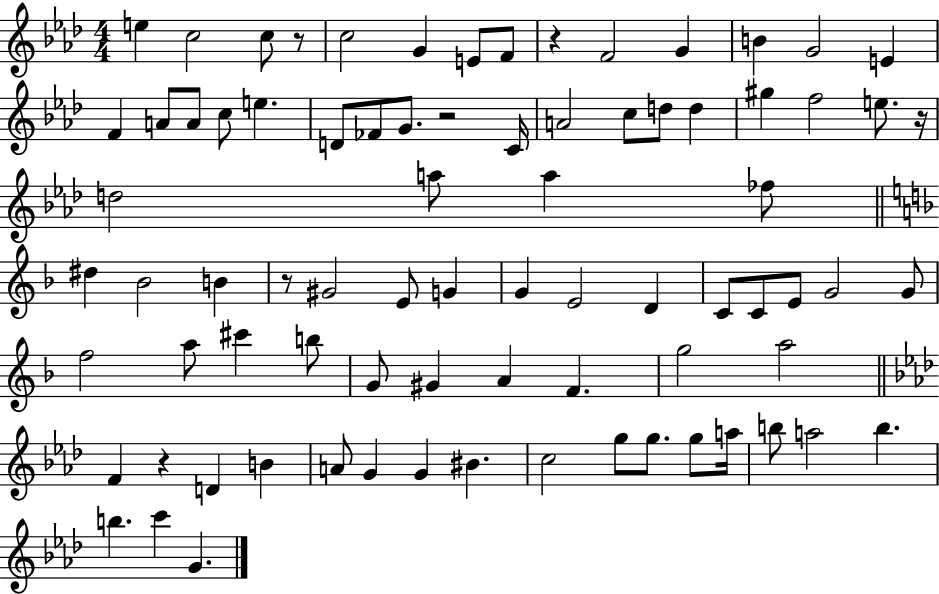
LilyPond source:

{
  \clef treble
  \numericTimeSignature
  \time 4/4
  \key aes \major
  e''4 c''2 c''8 r8 | c''2 g'4 e'8 f'8 | r4 f'2 g'4 | b'4 g'2 e'4 | \break f'4 a'8 a'8 c''8 e''4. | d'8 fes'8 g'8. r2 c'16 | a'2 c''8 d''8 d''4 | gis''4 f''2 e''8. r16 | \break d''2 a''8 a''4 fes''8 | \bar "||" \break \key f \major dis''4 bes'2 b'4 | r8 gis'2 e'8 g'4 | g'4 e'2 d'4 | c'8 c'8 e'8 g'2 g'8 | \break f''2 a''8 cis'''4 b''8 | g'8 gis'4 a'4 f'4. | g''2 a''2 | \bar "||" \break \key aes \major f'4 r4 d'4 b'4 | a'8 g'4 g'4 bis'4. | c''2 g''8 g''8. g''8 a''16 | b''8 a''2 b''4. | \break b''4. c'''4 g'4. | \bar "|."
}